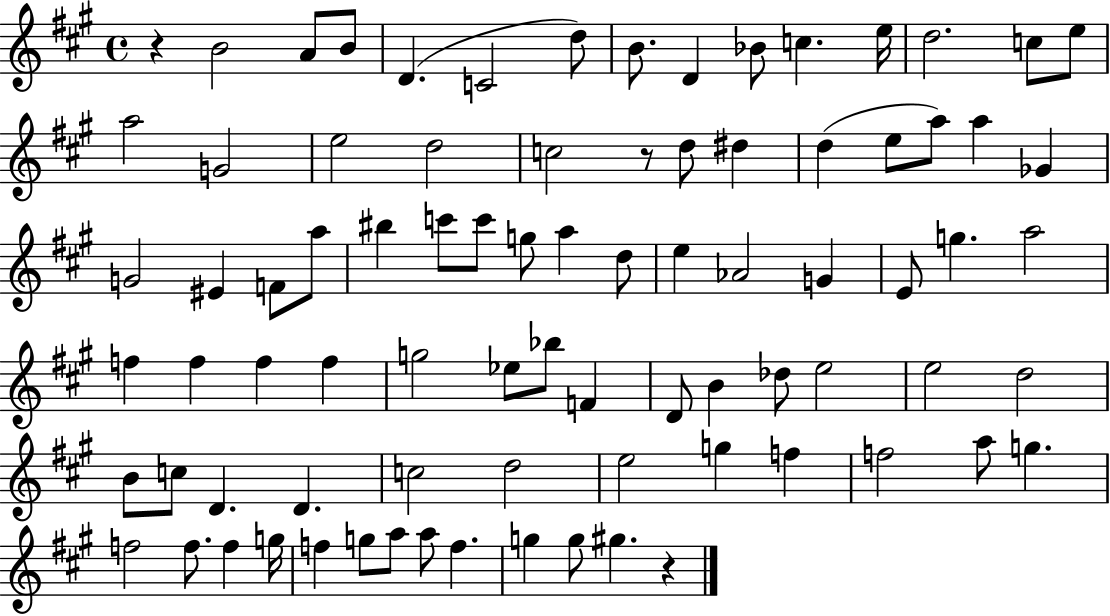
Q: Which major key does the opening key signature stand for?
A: A major